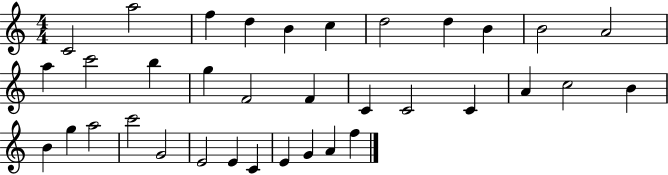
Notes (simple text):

C4/h A5/h F5/q D5/q B4/q C5/q D5/h D5/q B4/q B4/h A4/h A5/q C6/h B5/q G5/q F4/h F4/q C4/q C4/h C4/q A4/q C5/h B4/q B4/q G5/q A5/h C6/h G4/h E4/h E4/q C4/q E4/q G4/q A4/q F5/q